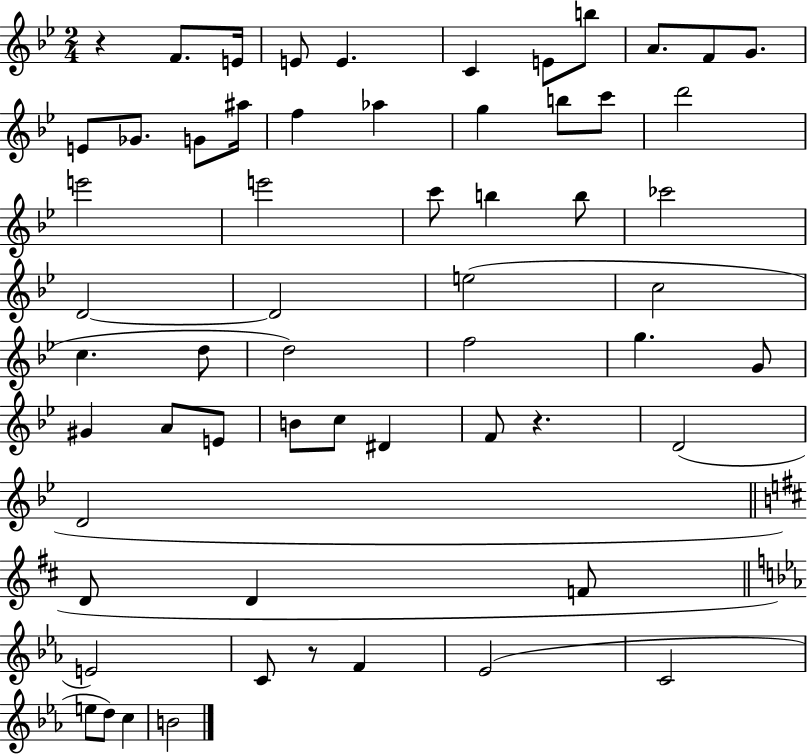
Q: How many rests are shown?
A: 3